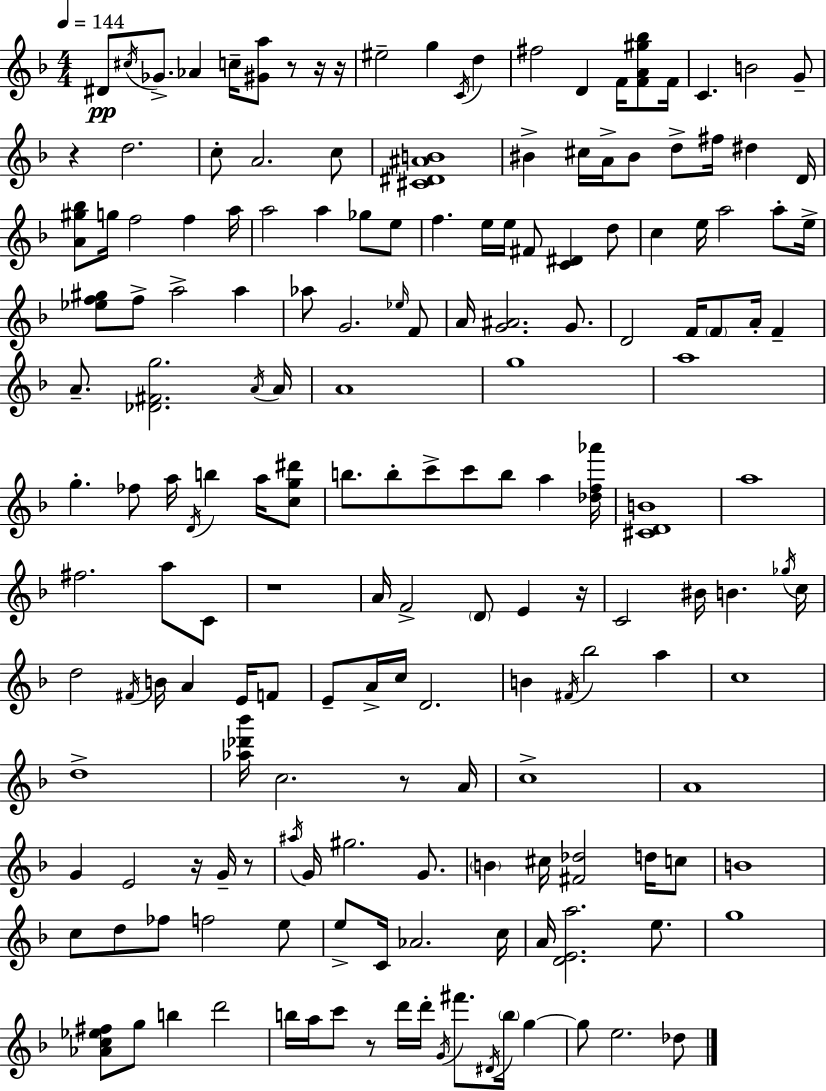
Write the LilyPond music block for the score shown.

{
  \clef treble
  \numericTimeSignature
  \time 4/4
  \key f \major
  \tempo 4 = 144
  dis'8\pp \acciaccatura { cis''16 } ges'8.-> aes'4 c''16-- <gis' a''>8 r8 r16 r16 | eis''2-- g''4 \acciaccatura { c'16 } d''4 | fis''2 d'4 f'16 <f' a' gis'' bes''>8 f'16 | c'4. b'2 g'8-- | \break r4 d''2. | c''8-. a'2. c''8 | <cis' dis' ais' b'>1 | bis'4-> cis''16 a'16-> bis'8 d''8-> fis''16 dis''4 d'16 | \break <a' gis'' bes''>8 g''16 f''2 f''4 a''16 | a''2 a''4 ges''8 e''8 | f''4. e''16 e''16 fis'8 <c' dis'>4 d''8 | c''4 e''16 a''2 a''8-. e''16-> | \break <ees'' f'' gis''>8 f''8-> a''2-> a''4 | aes''8 g'2. \grace { ees''16 } f'8 | a'16 <g' ais'>2. g'8. | d'2 f'16 \parenthesize f'8 a'16-. f'4-- | \break a'8.-- <des' fis' g''>2. \acciaccatura { a'16 } a'16 | a'1 | g''1 | a''1 | \break g''4.-. fes''8 a''16 \acciaccatura { d'16 } b''4 a''16 <c'' g'' dis'''>8 | b''8. b''8-. c'''8-> c'''8 b''8 a''4 <des'' f'' aes'''>16 | <cis' d' b'>1 | a''1 | \break fis''2. a''8 c'8 | r1 | a'16 f'2-> \parenthesize d'8 e'4 r16 | c'2 bis'16 b'4. \acciaccatura { ges''16 } c''16 | \break d''2 \acciaccatura { fis'16 } b'16 a'4 e'16 f'8 | e'8-- a'16-> c''16 d'2. | b'4 \acciaccatura { fis'16 } bes''2 a''4 | c''1 | \break d''1-> | <aes'' des''' bes'''>16 c''2. r8 a'16 | c''1-> | a'1 | \break g'4 e'2 r16 g'16-- r8 | \acciaccatura { ais''16 } g'16 gis''2. g'8. | \parenthesize b'4 cis''16 <fis' des''>2 d''16 c''8 | b'1 | \break c''8 d''8 fes''8 f''2 e''8 | e''8-> c'16 aes'2. c''16 | a'16 <d' e' a''>2. e''8. | g''1 | \break <aes' c'' ees'' fis''>8 g''8 b''4 d'''2 | b''16 a''16 c'''8 r8 d'''16 d'''16-. \acciaccatura { g'16 } fis'''8. \acciaccatura { dis'16 } \parenthesize b''16 g''4~ | g''8 e''2. des''8 | \bar "|."
}